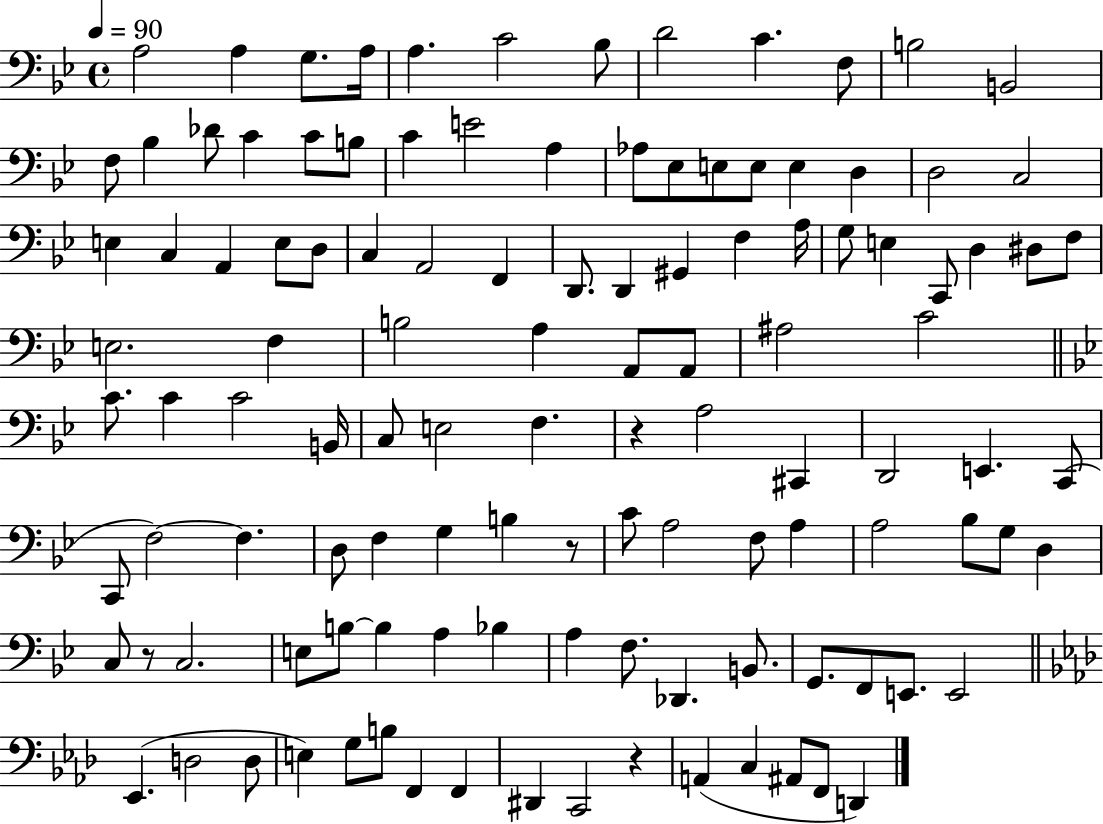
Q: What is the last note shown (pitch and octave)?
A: D2